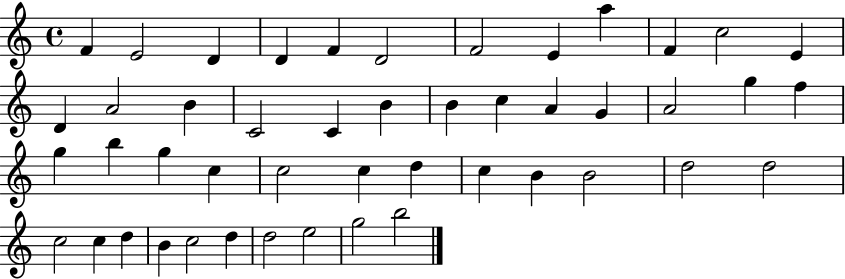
F4/q E4/h D4/q D4/q F4/q D4/h F4/h E4/q A5/q F4/q C5/h E4/q D4/q A4/h B4/q C4/h C4/q B4/q B4/q C5/q A4/q G4/q A4/h G5/q F5/q G5/q B5/q G5/q C5/q C5/h C5/q D5/q C5/q B4/q B4/h D5/h D5/h C5/h C5/q D5/q B4/q C5/h D5/q D5/h E5/h G5/h B5/h